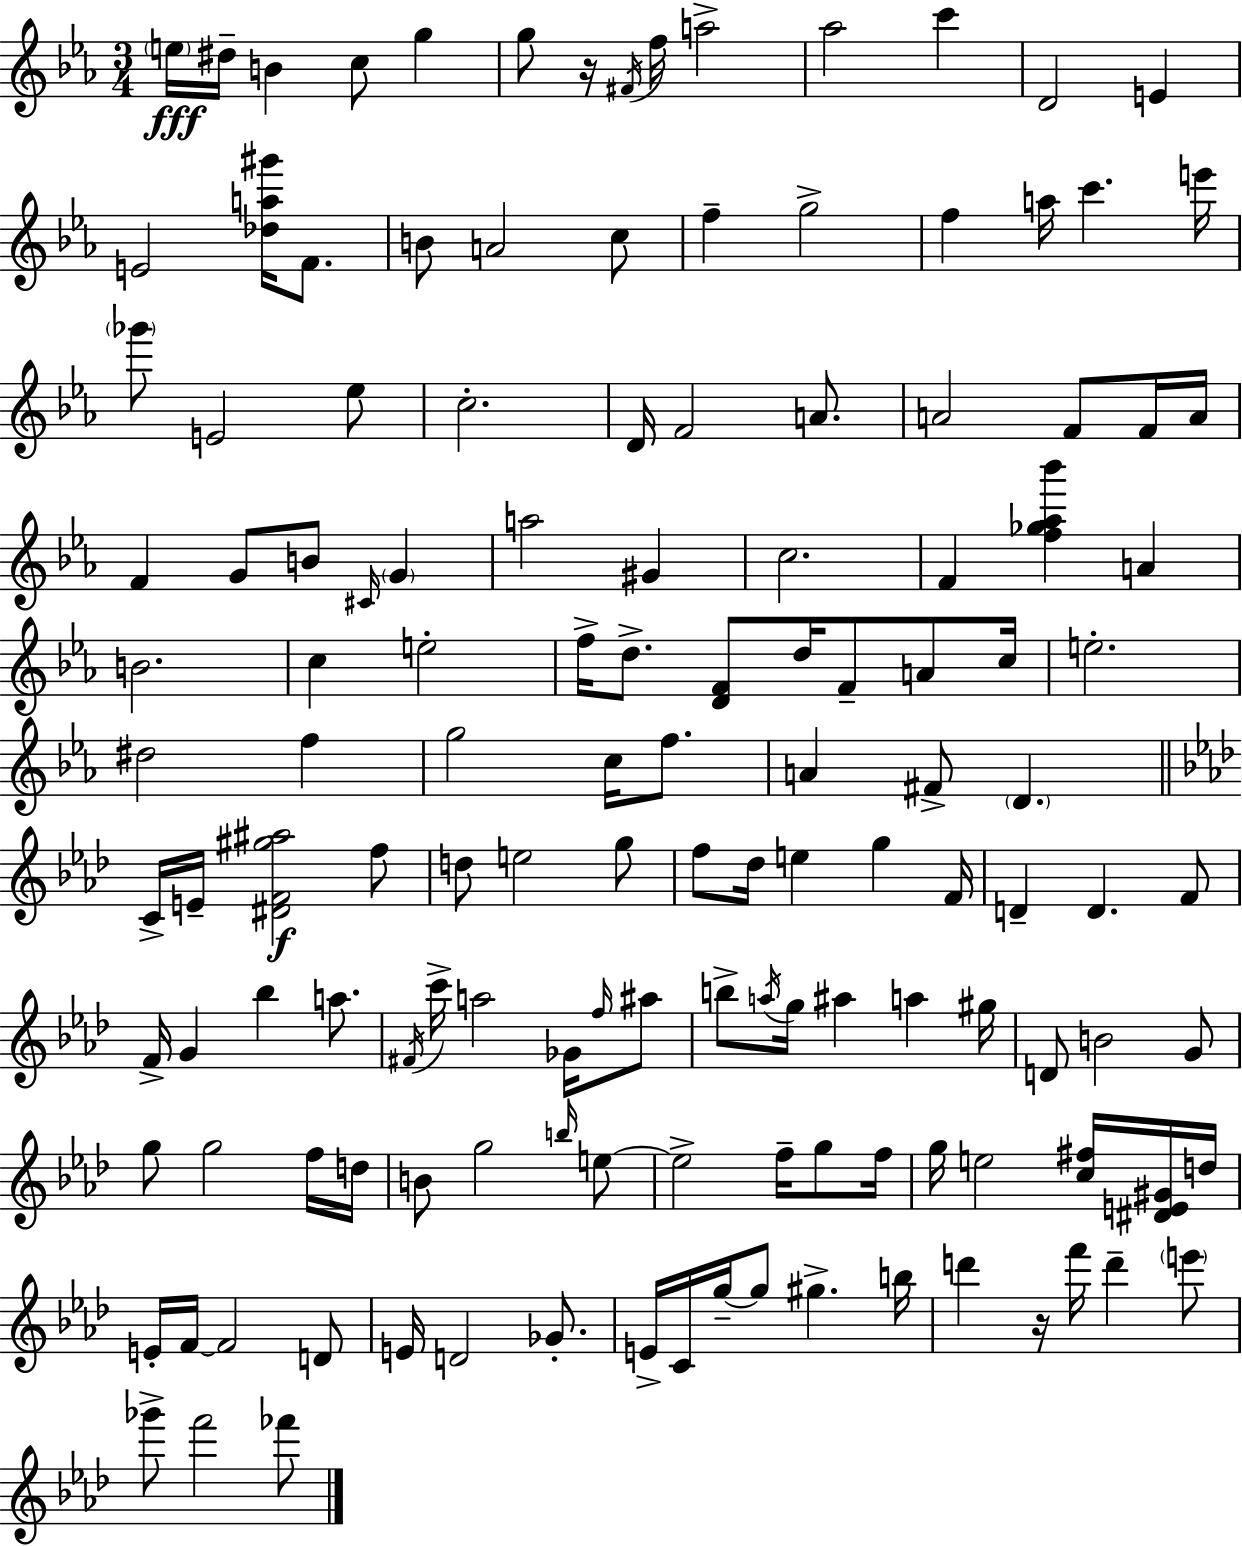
X:1
T:
M:3/4
L:1/8
K:Eb
!fff!=e/2 !tenuto!^d/2 =B2 c g2 | g z/2 {/^F/2} =f/2 !accent!=a4 | a4 c'2 | D4 =E2 |
=E4 [_d=a^g']/2 F3/2 | =B =A4 c | !tenuto!f2 !accent!g4 | f2 =a/2 c'3 =e'/2 |
_g' =E4 _e | .c6 | D/2 F4 =A3/2 | =A4 F F/2 =A/2 |
F2 G =B {^C/2} G2 | =a4 ^G2 | c6 | F2 [f_gab']2 =A2 |
=B6 | c2 .=e4 | !accent!f/2 !accent!d3/2 [DF] d/2 !tenuto!F =A c/2 | .=e6 |
^d4 f2 | g4 c/2 f3/2 | =A2 !accent!^F D3 ||
K:Ab
!accent!C/2 !tenuto!=E/2 !f![^DF^g^a]4 f | =d =e4 g | f d/2 =e2 g2 F/2 | !tenuto!=D2 =D3 F |
!accent!F/2 G2 b2 =a3/2 | {/^F/2} !accent!c'/2 =a4 _G/2 {=f/2} ^a | !accent!=b {/=a/2} g/2 ^a2 =a2 ^g/2 | =D =B4 G |
g g4 f/2 =d/2 | =B g4 {=b/2} =e- | !accent!=e4 !tenuto!f/2 g f/2 | g/2 =e4 [c^f]/2 [^D=E^G]/2 =d/2 |
.=E/2 F/2- F4 =D | =E/2 =D4 ._G3/2 | !accent!=E/2 C/2 !tenuto!g/2- g !accent!^g3 =b/2 | =d'2 z/2 f'/2 !tenuto!=d'2 =e' |
!accent!_g' f'4 _f' |]